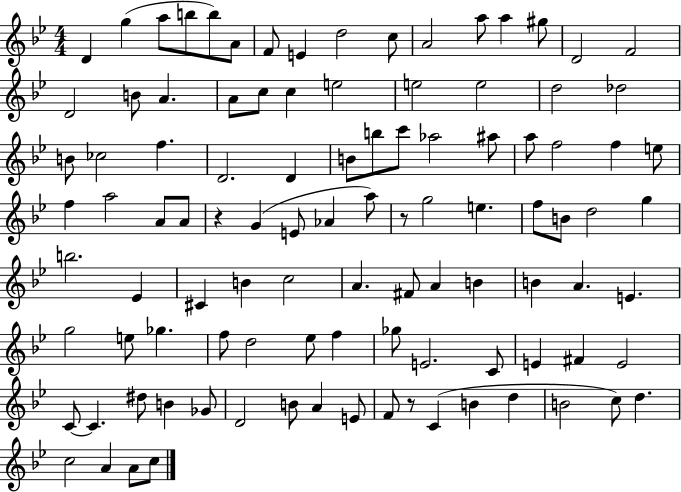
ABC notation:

X:1
T:
M:4/4
L:1/8
K:Bb
D2 (g2 a =b =b) A | F =E2 d4 c | A4 a a2 ^g | D4 F4 |
D4 =B A3 | A c c2 =e4 | =e4 =e4 | d4 _d4 |
=B _c4 f3 | D6 D2 | =B =b c' _a4 ^a | a f4 f2 =e |
f2 a4 A A | z2 (G2 =E _A2 =a) | z g4 =e3 | f =B d4 g2 |
=b6 E2 | ^C2 =B2 =c4 | A3 ^F A2 =B2 | =B2 A3 =E3 |
g4 =e _g3 | f d4 e f2 | _g =E6 C | =E2 ^F2 =E4 |
C- C3 ^d =B2 _G | D4 =B A2 =E | F z (C2 =B2 d2 | =B4 c) d3 |
c4 A2 A c |]